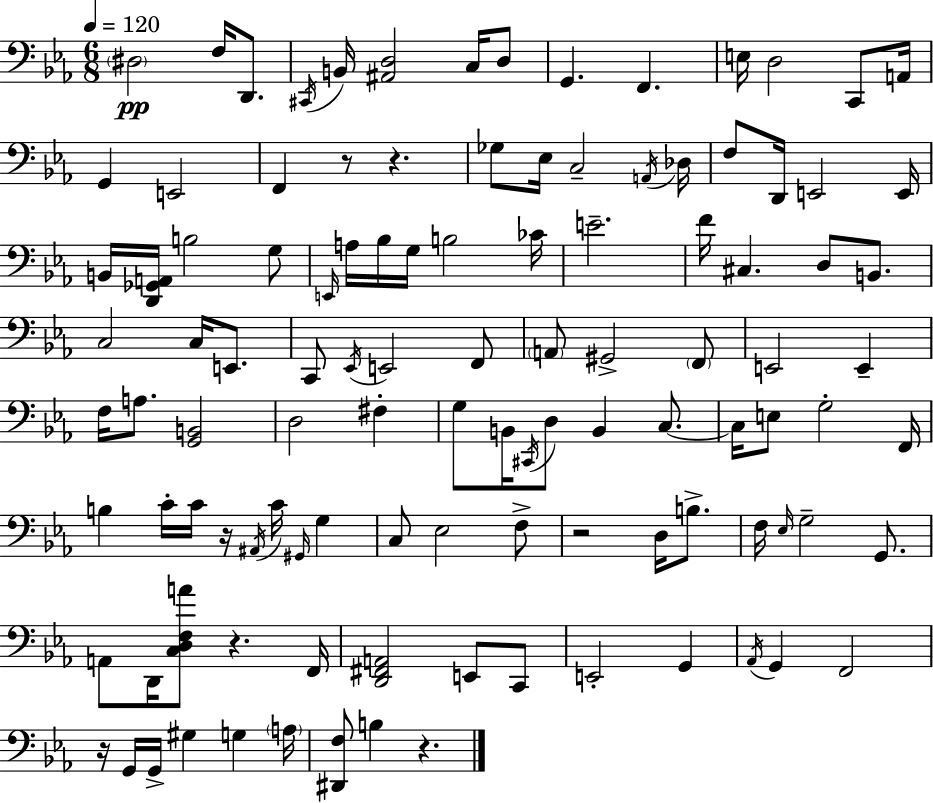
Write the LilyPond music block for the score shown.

{
  \clef bass
  \numericTimeSignature
  \time 6/8
  \key c \minor
  \tempo 4 = 120
  \parenthesize dis2\pp f16 d,8. | \acciaccatura { cis,16 } b,16 <ais, d>2 c16 d8 | g,4. f,4. | e16 d2 c,8 a,16 | \break g,4 e,2 | f,4 r8 r4. | ges8 ees16 c2-- \acciaccatura { a,16 } des16 | f8 d,16 e,2 e,16 | \break b,16 <d, ges, a,>16 b2 g8 | \grace { e,16 } a16 bes16 g16 b2 ces'16 | e'2.-- | f'16 cis4. d8 b,8. | \break c2 c16 e,8. | c,8 \acciaccatura { ees,16 } e,2 f,8 | \parenthesize a,8 gis,2-> \parenthesize f,8 | e,2 e,4-- | \break f16 a8. <g, b,>2 | d2 fis4-. | g8 b,16 \acciaccatura { cis,16 } d8 b,4 c8.~ | c16 e8 g2-. f,16 | \break b4 c'16-. c'16 r16 \acciaccatura { ais,16 } c'16 \grace { gis,16 } g4 | c8 ees2 f8-> | r2 d16 b8.-> | f16 \grace { ees16 } g2-- g,8. | \break a,8 d,16 <c d f a'>8 r4. f,16 | <d, fis, a,>2 e,8 c,8 | e,2-. g,4 | \acciaccatura { aes,16 } g,4 f,2 | \break r16 g,16 g,16-> gis4 g4 \parenthesize a16 | <dis, f>8 b4 r4. | \bar "|."
}